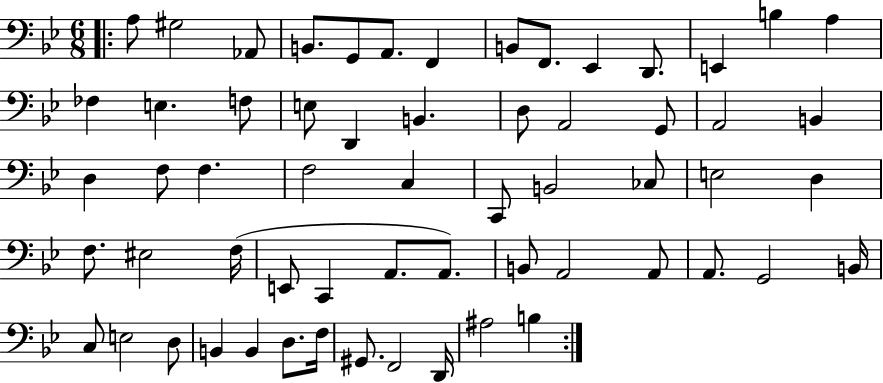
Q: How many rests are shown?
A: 0